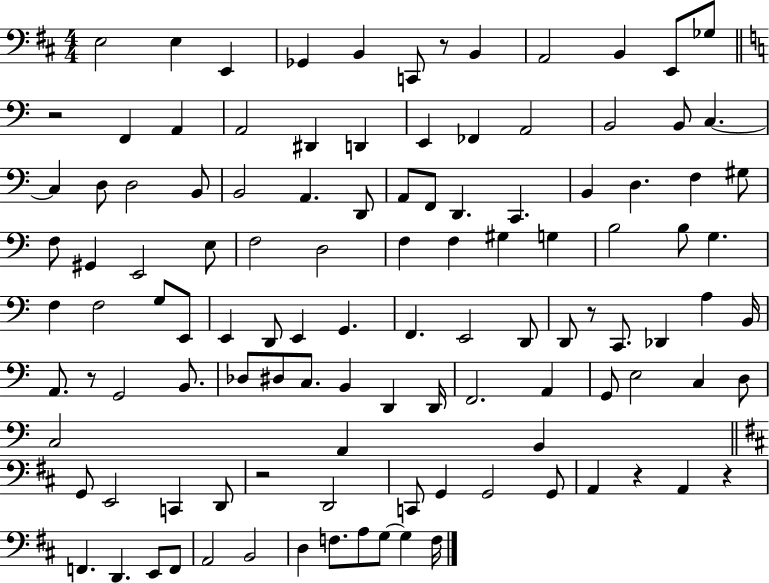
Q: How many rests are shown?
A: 7